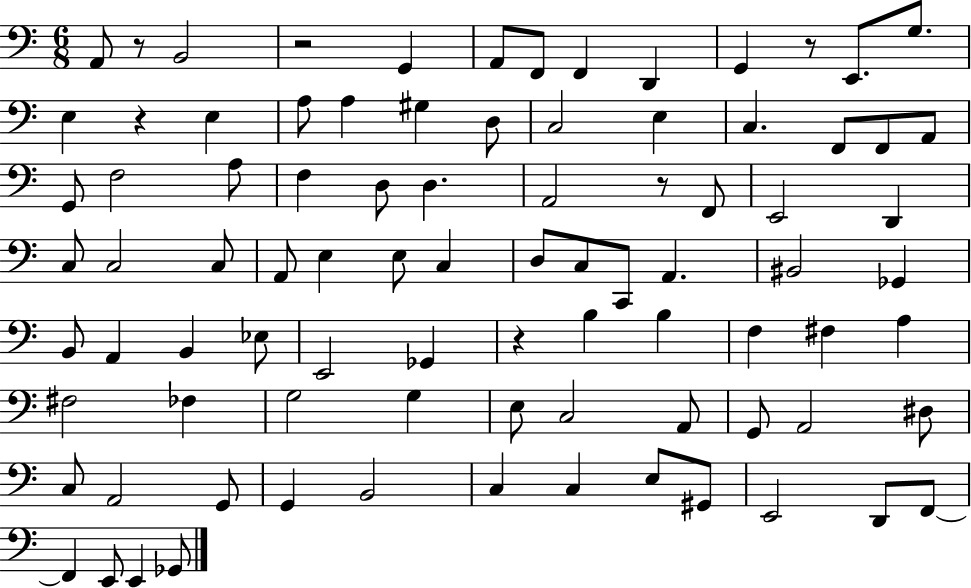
A2/e R/e B2/h R/h G2/q A2/e F2/e F2/q D2/q G2/q R/e E2/e. G3/e. E3/q R/q E3/q A3/e A3/q G#3/q D3/e C3/h E3/q C3/q. F2/e F2/e A2/e G2/e F3/h A3/e F3/q D3/e D3/q. A2/h R/e F2/e E2/h D2/q C3/e C3/h C3/e A2/e E3/q E3/e C3/q D3/e C3/e C2/e A2/q. B#2/h Gb2/q B2/e A2/q B2/q Eb3/e E2/h Gb2/q R/q B3/q B3/q F3/q F#3/q A3/q F#3/h Fb3/q G3/h G3/q E3/e C3/h A2/e G2/e A2/h D#3/e C3/e A2/h G2/e G2/q B2/h C3/q C3/q E3/e G#2/e E2/h D2/e F2/e F2/q E2/e E2/q Gb2/e